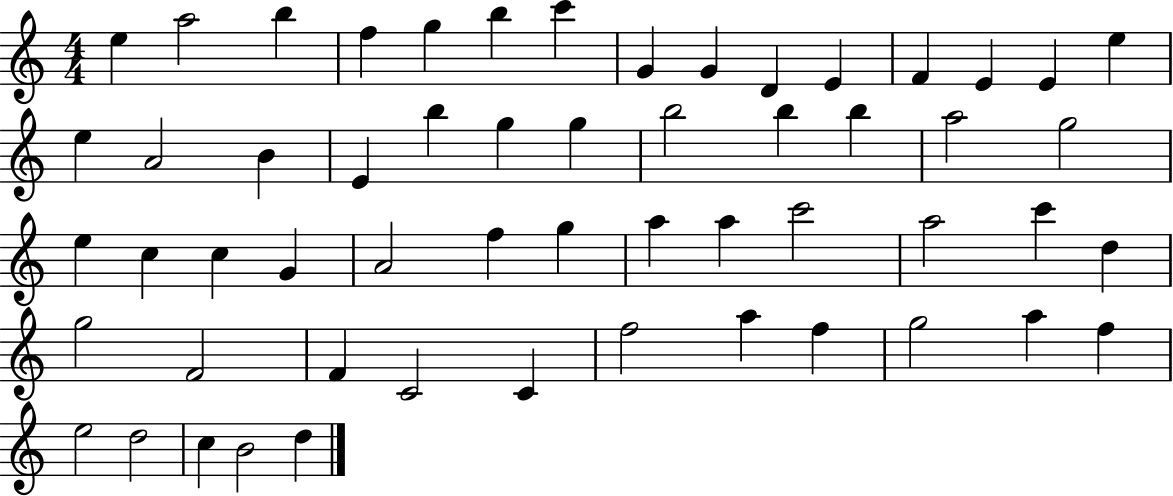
X:1
T:
M:4/4
L:1/8
K:C
e2 a4 b2 | f2 g2 b2 c'2 | G2 G2 D2 E2 | F2 E2 E2 e2 |
e2 A4 B2 | E2 b2 g2 g2 | b4 b2 b2 | a4 g4 |
e2 c2 c2 G2 | A4 f2 g2 | a2 a2 c'4 | a4 c'2 d2 |
g4 F4 | F2 C4 C2 | f4 a2 f2 | g4 a2 f2 |
e4 d4 | c2 B4 d2 |]